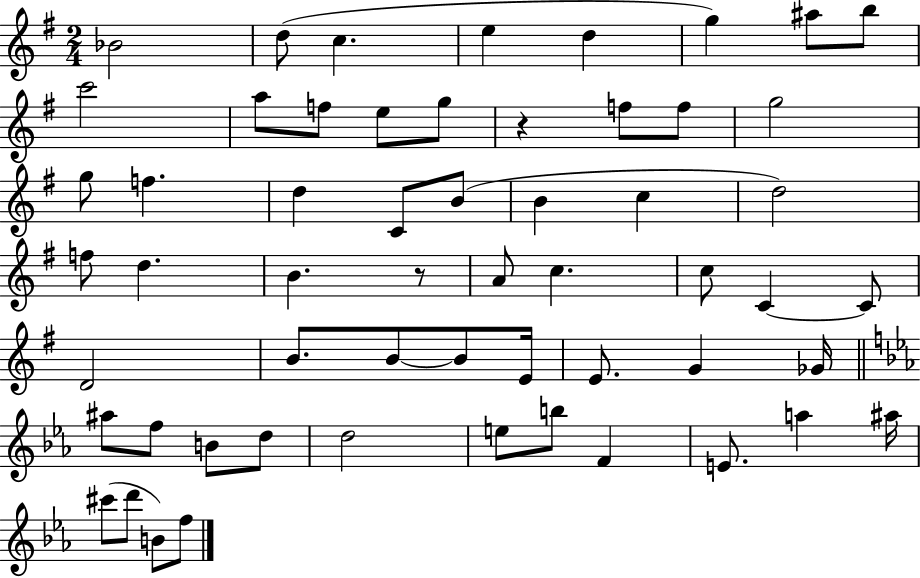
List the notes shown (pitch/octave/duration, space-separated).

Bb4/h D5/e C5/q. E5/q D5/q G5/q A#5/e B5/e C6/h A5/e F5/e E5/e G5/e R/q F5/e F5/e G5/h G5/e F5/q. D5/q C4/e B4/e B4/q C5/q D5/h F5/e D5/q. B4/q. R/e A4/e C5/q. C5/e C4/q C4/e D4/h B4/e. B4/e B4/e E4/s E4/e. G4/q Gb4/s A#5/e F5/e B4/e D5/e D5/h E5/e B5/e F4/q E4/e. A5/q A#5/s C#6/e D6/e B4/e F5/e